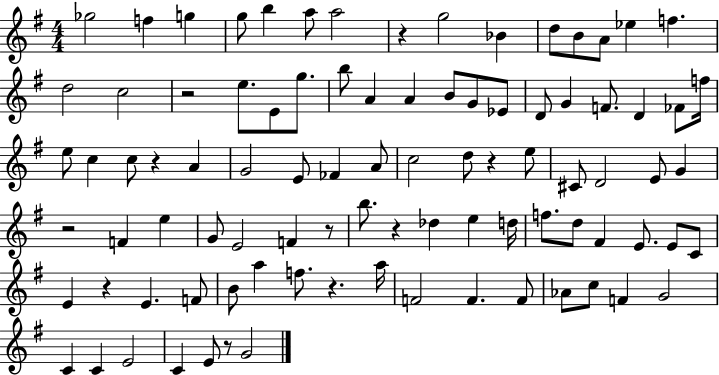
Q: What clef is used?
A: treble